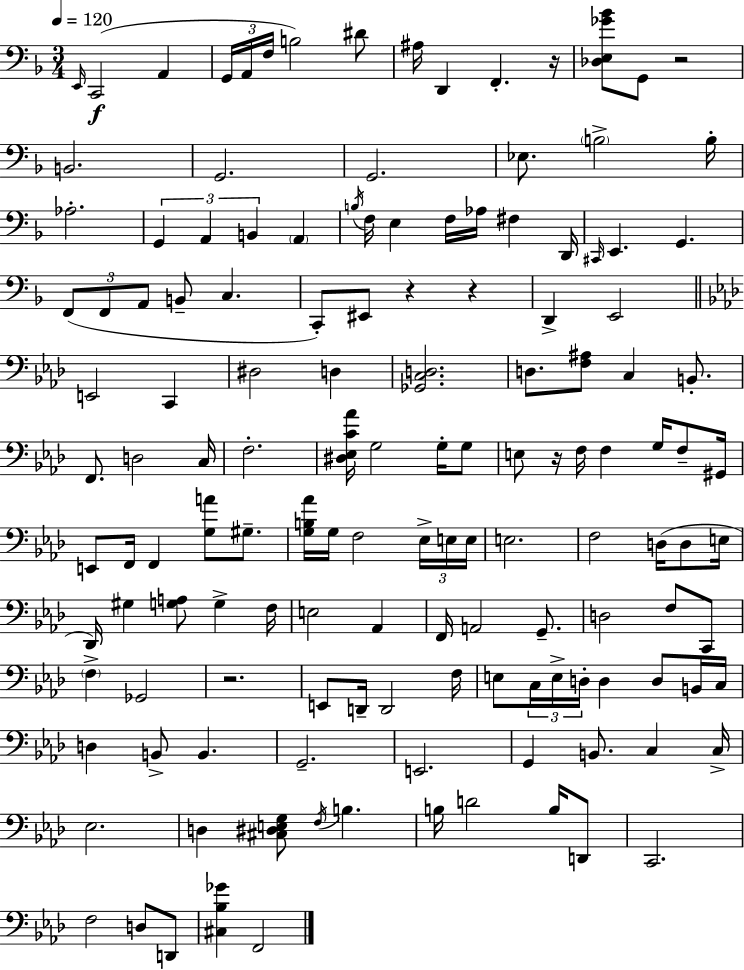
{
  \clef bass
  \numericTimeSignature
  \time 3/4
  \key d \minor
  \tempo 4 = 120
  \grace { e,16 }\f c,2( a,4 | \tuplet 3/2 { g,16 a,16 f16 } b2) dis'8 | ais16 d,4 f,4.-. r16 | <des e ges' bes'>8 g,8 r2 | \break b,2. | g,2. | g,2. | ees8. \parenthesize b2-> b16-. | \break aes2.-. | \tuplet 3/2 { g,4 a,4 b,4 } \parenthesize a,4 | \acciaccatura { b16 } f16 e4 f16 aes16 fis4 d,16 | \grace { cis,16 } e,4. g,4. | \break \tuplet 3/2 { f,8( f,8 a,8 } b,8-- c4. | c,8-.) eis,8 r4 r4 | d,4-> e,2 | \bar "||" \break \key f \minor e,2 c,4 | dis2 d4 | <ges, c d>2. | d8. <f ais>8 c4 b,8.-. | \break f,8. d2 c16 | f2.-. | <dis ees c' aes'>16 g2 g16-. g8 | e8 r16 f16 f4 g16 f8-- gis,16 | \break e,8 f,16 f,4 <g a'>8 gis8.-- | <g b aes'>16 g16 f2 \tuplet 3/2 { ees16-> e16 e16 } | e2. | f2 d16( d8 e16 | \break des,16) gis4 <g a>8 g4-> f16 | e2 aes,4 | f,16 a,2 g,8.-- | d2 f8 c,8 | \break \parenthesize f4-> ges,2 | r2. | e,8 d,16-- d,2 f16 | e8 \tuplet 3/2 { c16 e16-> d16-. } d4 d8 b,16 c16 | \break d4 b,8-> b,4. | g,2.-- | e,2. | g,4 b,8. c4 c16-> | \break ees2. | d4 <cis dis e g>8 \acciaccatura { f16 } b4. | b16 d'2 b16 d,8 | c,2. | \break f2 d8 d,8 | <cis bes ges'>4 f,2 | \bar "|."
}